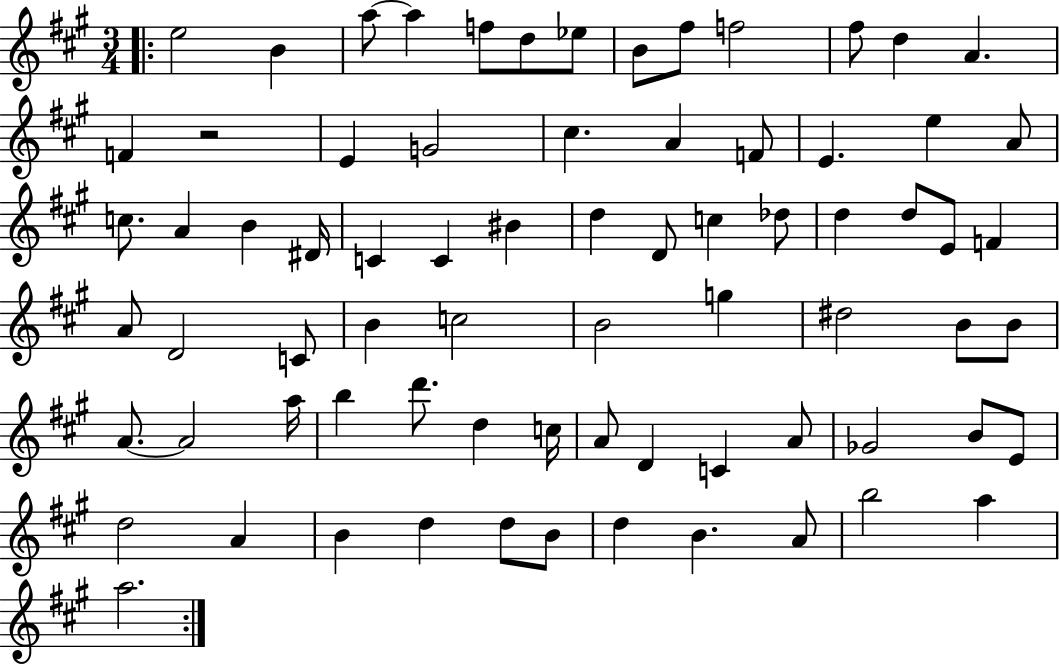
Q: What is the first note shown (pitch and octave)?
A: E5